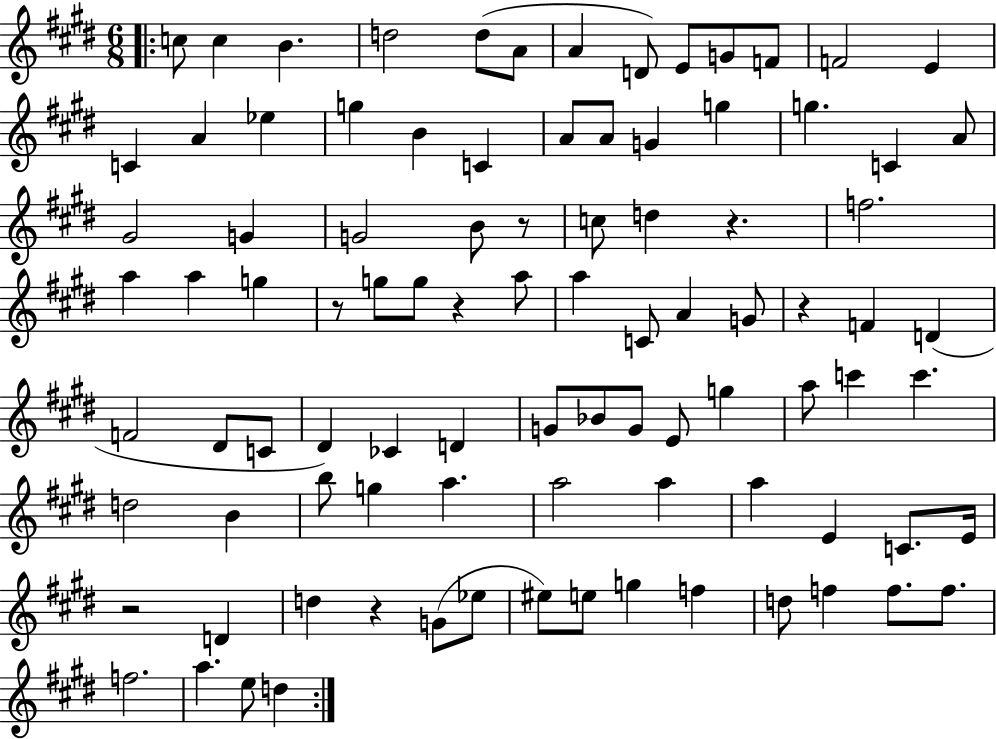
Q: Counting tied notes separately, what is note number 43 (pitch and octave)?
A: G4